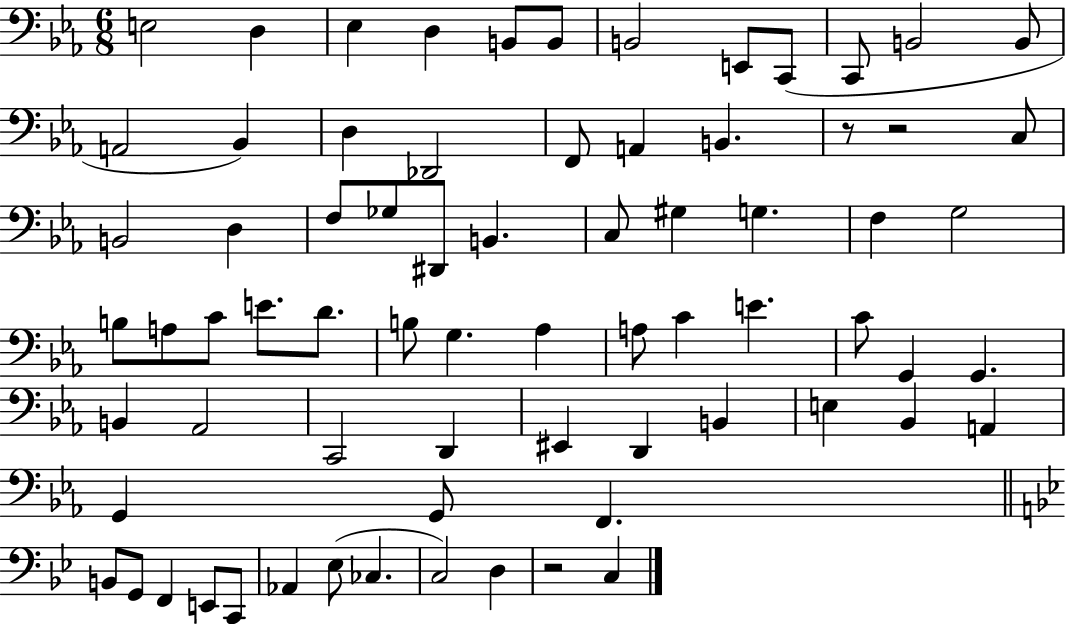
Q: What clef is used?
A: bass